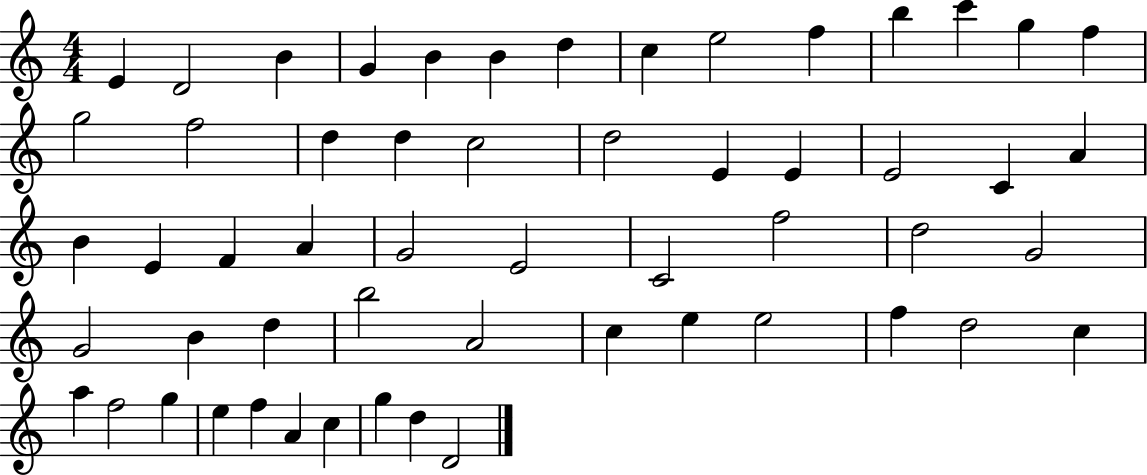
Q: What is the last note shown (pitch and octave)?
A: D4